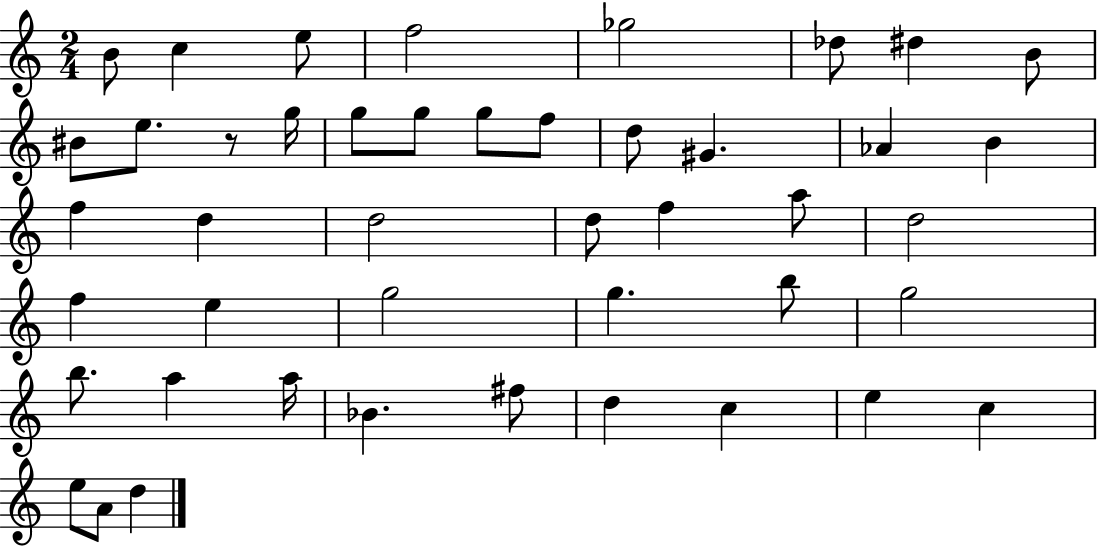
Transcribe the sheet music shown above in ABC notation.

X:1
T:
M:2/4
L:1/8
K:C
B c2 e | f4 | _g4 | _d ^d2 B |
^B e3/2 z g/2 | g g g f | d ^G3 | _A2 B2 |
f2 d2 | d4 | d f2 a | d4 |
f2 e2 | g4 | g3 b | g4 |
b3/2 a2 a/2 | _B3 ^f | d2 c2 | e2 c2 |
e A d2 |]